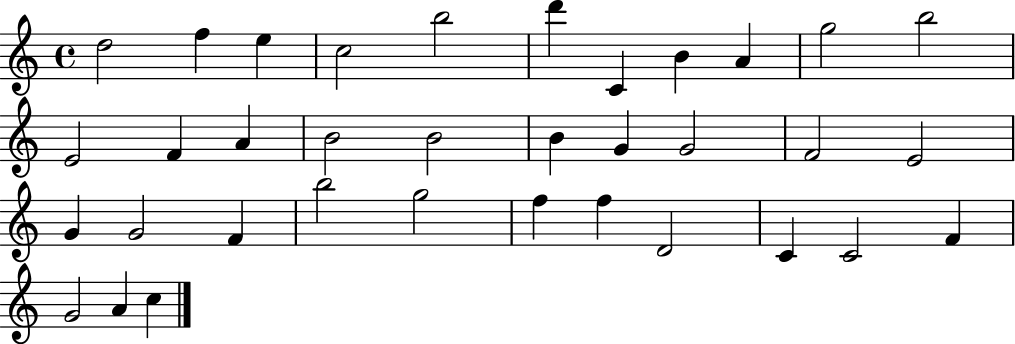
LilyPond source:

{
  \clef treble
  \time 4/4
  \defaultTimeSignature
  \key c \major
  d''2 f''4 e''4 | c''2 b''2 | d'''4 c'4 b'4 a'4 | g''2 b''2 | \break e'2 f'4 a'4 | b'2 b'2 | b'4 g'4 g'2 | f'2 e'2 | \break g'4 g'2 f'4 | b''2 g''2 | f''4 f''4 d'2 | c'4 c'2 f'4 | \break g'2 a'4 c''4 | \bar "|."
}